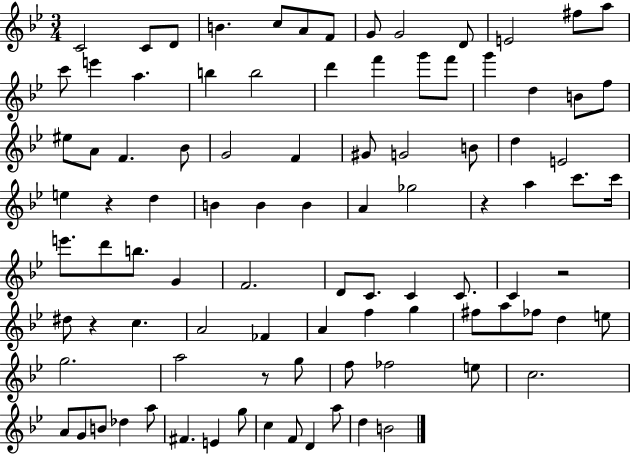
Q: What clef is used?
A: treble